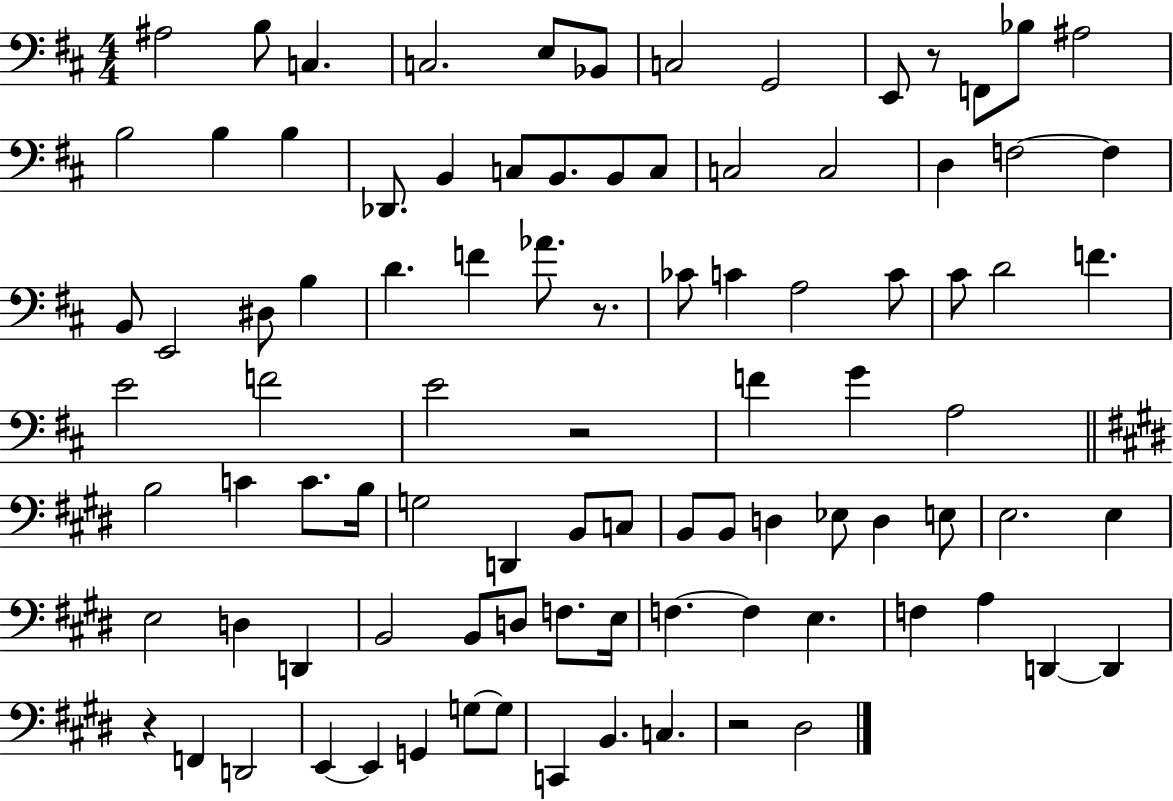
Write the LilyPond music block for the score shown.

{
  \clef bass
  \numericTimeSignature
  \time 4/4
  \key d \major
  ais2 b8 c4. | c2. e8 bes,8 | c2 g,2 | e,8 r8 f,8 bes8 ais2 | \break b2 b4 b4 | des,8. b,4 c8 b,8. b,8 c8 | c2 c2 | d4 f2~ f4 | \break b,8 e,2 dis8 b4 | d'4. f'4 aes'8. r8. | ces'8 c'4 a2 c'8 | cis'8 d'2 f'4. | \break e'2 f'2 | e'2 r2 | f'4 g'4 a2 | \bar "||" \break \key e \major b2 c'4 c'8. b16 | g2 d,4 b,8 c8 | b,8 b,8 d4 ees8 d4 e8 | e2. e4 | \break e2 d4 d,4 | b,2 b,8 d8 f8. e16 | f4.~ f4 e4. | f4 a4 d,4~ d,4 | \break r4 f,4 d,2 | e,4~ e,4 g,4 g8~ g8 | c,4 b,4. c4. | r2 dis2 | \break \bar "|."
}